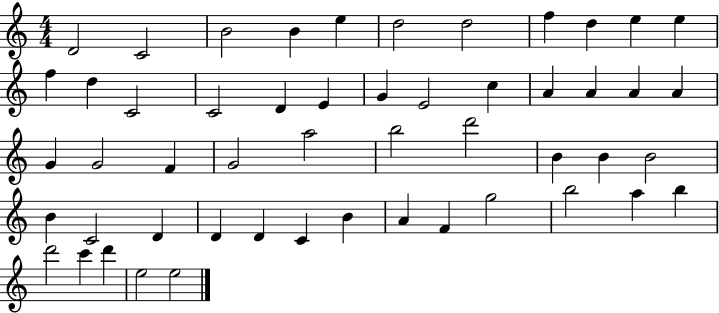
X:1
T:
M:4/4
L:1/8
K:C
D4 C4 | B4 B2 e2 | d4 d4 | f2 d2 e2 e2 |
f2 d2 C4 | C4 D2 E2 | G2 E4 c2 | A2 A2 A2 A2 |
G2 G4 F2 | G4 a4 | b4 d'4 | B2 B2 B4 |
B2 C4 D2 | D2 D2 C2 B2 | A2 F2 g4 | b4 a2 b2 |
d'4 c'2 d'2 | e4 e4 |]